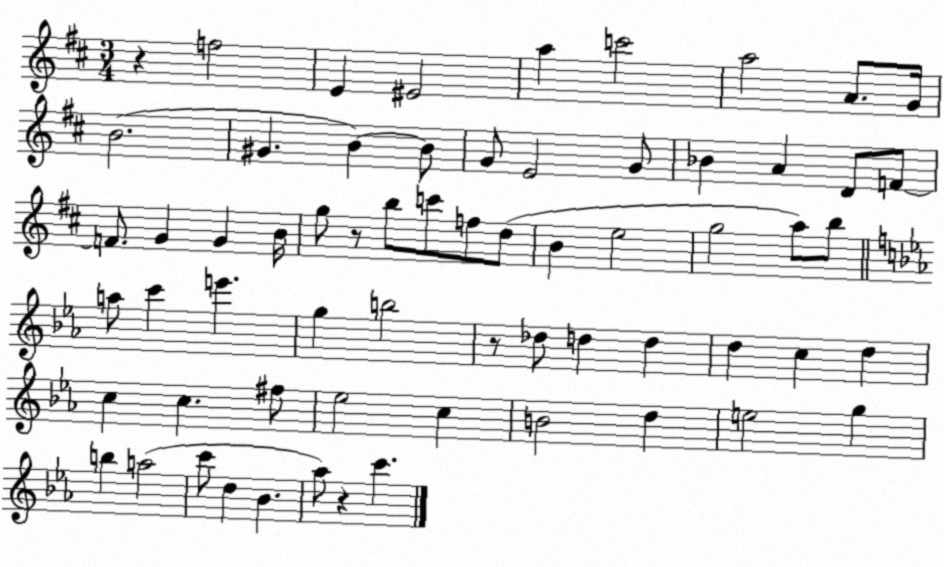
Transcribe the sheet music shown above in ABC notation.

X:1
T:
M:3/4
L:1/8
K:D
z2 =f4 | E2 ^E4 | a2 =c'4 | a4 A3/2 G/2 |
(B6 | ^G3 B2-) B | G E4 G | _B2 A2 D =F- |
=F3/2 G2 G2 B/2 | g z b =c' =f (d | B2 e4 | g4 a) b ||
K:Cm
=a c'2 =e'3 | g2 =b4 | z _d =d2 =d2 | d2 c2 d2 |
c2 c3 ^f | e4 c2 | =B4 d2 | =e4 g2 |
=b2 (=a4 | c' d2 B3 | a) z2 c'3 |]